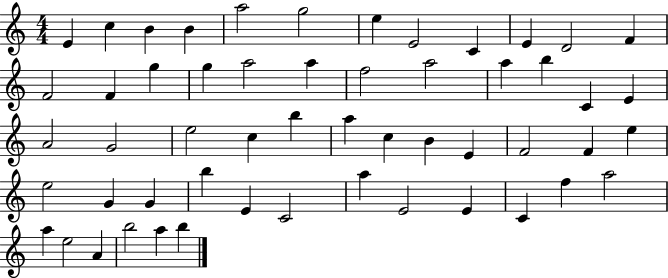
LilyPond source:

{
  \clef treble
  \numericTimeSignature
  \time 4/4
  \key c \major
  e'4 c''4 b'4 b'4 | a''2 g''2 | e''4 e'2 c'4 | e'4 d'2 f'4 | \break f'2 f'4 g''4 | g''4 a''2 a''4 | f''2 a''2 | a''4 b''4 c'4 e'4 | \break a'2 g'2 | e''2 c''4 b''4 | a''4 c''4 b'4 e'4 | f'2 f'4 e''4 | \break e''2 g'4 g'4 | b''4 e'4 c'2 | a''4 e'2 e'4 | c'4 f''4 a''2 | \break a''4 e''2 a'4 | b''2 a''4 b''4 | \bar "|."
}